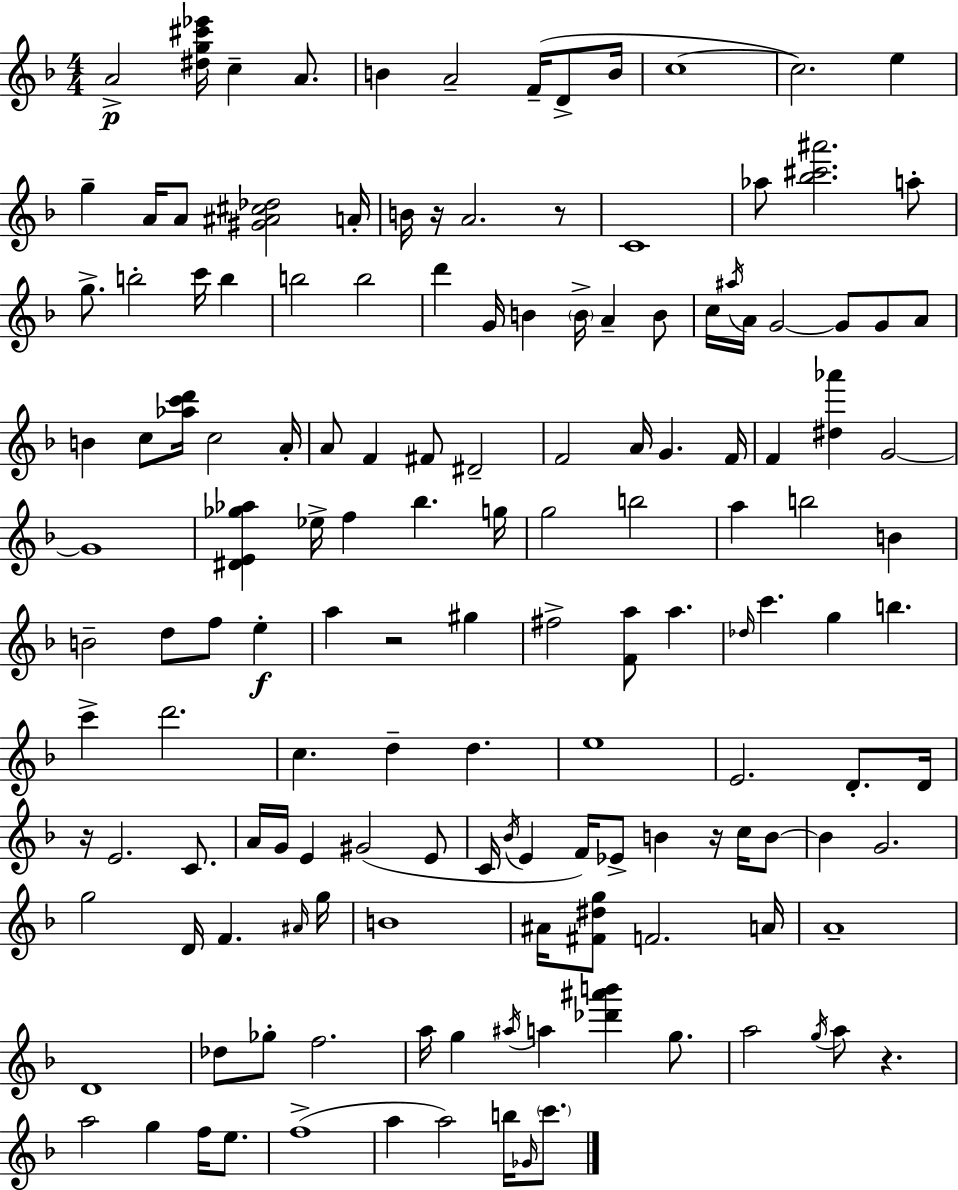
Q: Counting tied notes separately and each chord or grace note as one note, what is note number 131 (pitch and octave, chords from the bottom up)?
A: G5